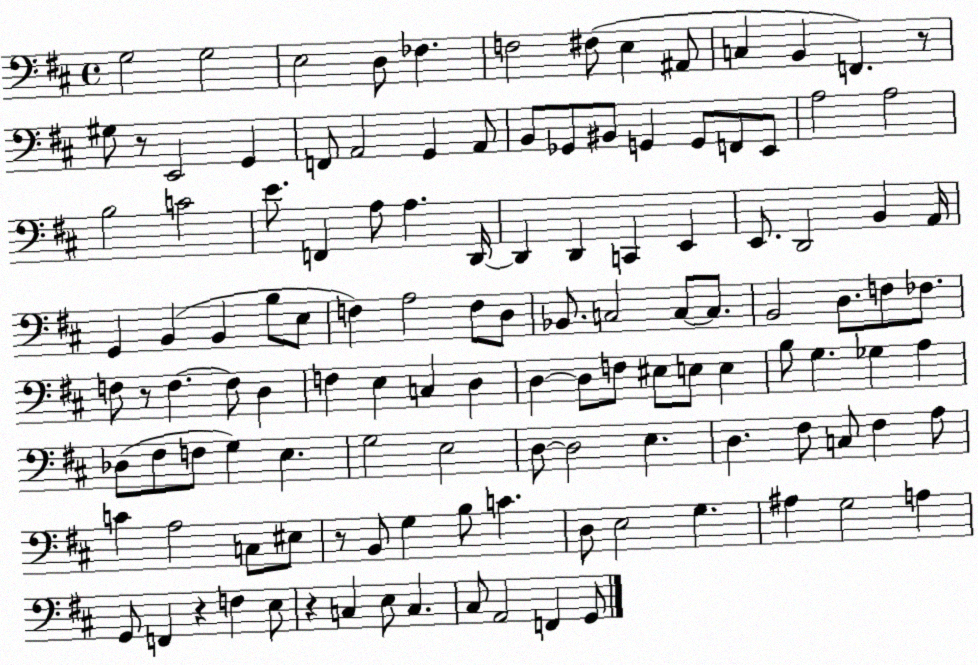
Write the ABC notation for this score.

X:1
T:
M:C
L:1/8
K:D clef=bass
G,4 G,4 | E,4 D, _F,3 | =F,4 (^F, E,2 ^A,, | =C,2 B,,2 =F,,3) z |
^G, z E,,4 =G,,2 | =F,, A,,4 G,,2 A,, | B,, _G,, ^B,, =G,,2 =G,, =F,, E,, | A,4 A,4 |
B,4 =C4 | E3/2 =F,,2 A, A,3 D,,/2- | D,,2 D,,2 =C,,2 E,,2 | E,,3/2 D,,4 B,,2 A,,/2 |
G,,2 (B,,2 B,,2 B, E, | =F,2) A,4 =F, D, | _B,,3/2 =C,4 =C,- =C,3/2 | B,,4 D,3/2 =F, _F,3/2 |
=F, z =F,3- =F, D,2 | =F,2 E,2 =C,2 D,2 | D,2- D, =F, ^E, =E, =E,2 | B, G,3 _G,2 A,2 |
(_D, F, =F, G,2) E,3 | G,4 E,4 | D,- D,4 E,3 | D,3 F, =C, F,2 A, |
=C2 A,4 =C, ^E, | z B,, G,2 B, =C3 | D, E,4 G,3 | ^A,2 G,4 =A,2 |
G,, =F,,2 z2 =F,2 E, | z2 =C,2 E, =C,3 | C, A,,4 =F,,2 G,, |]